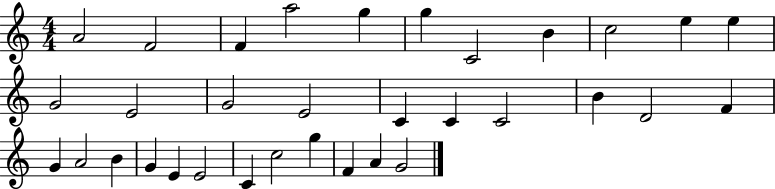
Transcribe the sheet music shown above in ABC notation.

X:1
T:
M:4/4
L:1/8
K:C
A4 F4 | F2 a4 g2 | g2 C4 B2 | c4 e2 e2 |
G4 E4 | G4 E4 | C2 C2 C4 | B2 D4 F2 |
G2 A4 B2 | G2 E2 E4 | C2 c4 g2 | F2 A2 G4 |]